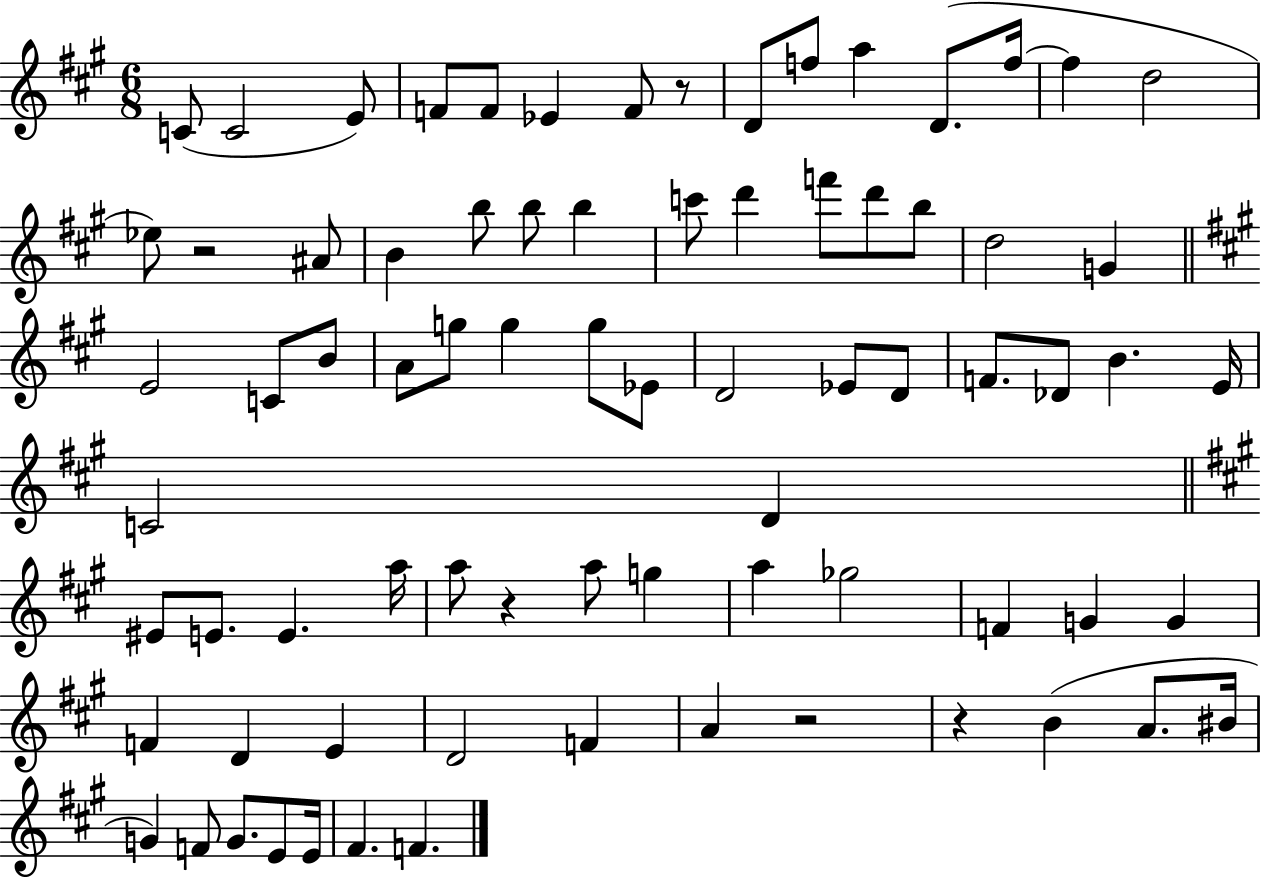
C4/e C4/h E4/e F4/e F4/e Eb4/q F4/e R/e D4/e F5/e A5/q D4/e. F5/s F5/q D5/h Eb5/e R/h A#4/e B4/q B5/e B5/e B5/q C6/e D6/q F6/e D6/e B5/e D5/h G4/q E4/h C4/e B4/e A4/e G5/e G5/q G5/e Eb4/e D4/h Eb4/e D4/e F4/e. Db4/e B4/q. E4/s C4/h D4/q E#4/e E4/e. E4/q. A5/s A5/e R/q A5/e G5/q A5/q Gb5/h F4/q G4/q G4/q F4/q D4/q E4/q D4/h F4/q A4/q R/h R/q B4/q A4/e. B#4/s G4/q F4/e G4/e. E4/e E4/s F#4/q. F4/q.